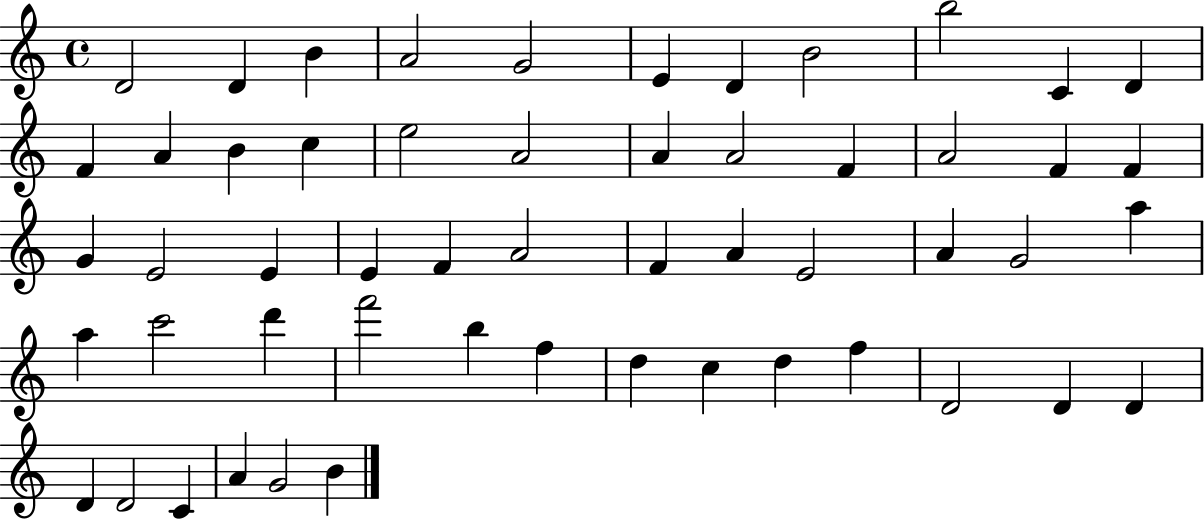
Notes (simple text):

D4/h D4/q B4/q A4/h G4/h E4/q D4/q B4/h B5/h C4/q D4/q F4/q A4/q B4/q C5/q E5/h A4/h A4/q A4/h F4/q A4/h F4/q F4/q G4/q E4/h E4/q E4/q F4/q A4/h F4/q A4/q E4/h A4/q G4/h A5/q A5/q C6/h D6/q F6/h B5/q F5/q D5/q C5/q D5/q F5/q D4/h D4/q D4/q D4/q D4/h C4/q A4/q G4/h B4/q